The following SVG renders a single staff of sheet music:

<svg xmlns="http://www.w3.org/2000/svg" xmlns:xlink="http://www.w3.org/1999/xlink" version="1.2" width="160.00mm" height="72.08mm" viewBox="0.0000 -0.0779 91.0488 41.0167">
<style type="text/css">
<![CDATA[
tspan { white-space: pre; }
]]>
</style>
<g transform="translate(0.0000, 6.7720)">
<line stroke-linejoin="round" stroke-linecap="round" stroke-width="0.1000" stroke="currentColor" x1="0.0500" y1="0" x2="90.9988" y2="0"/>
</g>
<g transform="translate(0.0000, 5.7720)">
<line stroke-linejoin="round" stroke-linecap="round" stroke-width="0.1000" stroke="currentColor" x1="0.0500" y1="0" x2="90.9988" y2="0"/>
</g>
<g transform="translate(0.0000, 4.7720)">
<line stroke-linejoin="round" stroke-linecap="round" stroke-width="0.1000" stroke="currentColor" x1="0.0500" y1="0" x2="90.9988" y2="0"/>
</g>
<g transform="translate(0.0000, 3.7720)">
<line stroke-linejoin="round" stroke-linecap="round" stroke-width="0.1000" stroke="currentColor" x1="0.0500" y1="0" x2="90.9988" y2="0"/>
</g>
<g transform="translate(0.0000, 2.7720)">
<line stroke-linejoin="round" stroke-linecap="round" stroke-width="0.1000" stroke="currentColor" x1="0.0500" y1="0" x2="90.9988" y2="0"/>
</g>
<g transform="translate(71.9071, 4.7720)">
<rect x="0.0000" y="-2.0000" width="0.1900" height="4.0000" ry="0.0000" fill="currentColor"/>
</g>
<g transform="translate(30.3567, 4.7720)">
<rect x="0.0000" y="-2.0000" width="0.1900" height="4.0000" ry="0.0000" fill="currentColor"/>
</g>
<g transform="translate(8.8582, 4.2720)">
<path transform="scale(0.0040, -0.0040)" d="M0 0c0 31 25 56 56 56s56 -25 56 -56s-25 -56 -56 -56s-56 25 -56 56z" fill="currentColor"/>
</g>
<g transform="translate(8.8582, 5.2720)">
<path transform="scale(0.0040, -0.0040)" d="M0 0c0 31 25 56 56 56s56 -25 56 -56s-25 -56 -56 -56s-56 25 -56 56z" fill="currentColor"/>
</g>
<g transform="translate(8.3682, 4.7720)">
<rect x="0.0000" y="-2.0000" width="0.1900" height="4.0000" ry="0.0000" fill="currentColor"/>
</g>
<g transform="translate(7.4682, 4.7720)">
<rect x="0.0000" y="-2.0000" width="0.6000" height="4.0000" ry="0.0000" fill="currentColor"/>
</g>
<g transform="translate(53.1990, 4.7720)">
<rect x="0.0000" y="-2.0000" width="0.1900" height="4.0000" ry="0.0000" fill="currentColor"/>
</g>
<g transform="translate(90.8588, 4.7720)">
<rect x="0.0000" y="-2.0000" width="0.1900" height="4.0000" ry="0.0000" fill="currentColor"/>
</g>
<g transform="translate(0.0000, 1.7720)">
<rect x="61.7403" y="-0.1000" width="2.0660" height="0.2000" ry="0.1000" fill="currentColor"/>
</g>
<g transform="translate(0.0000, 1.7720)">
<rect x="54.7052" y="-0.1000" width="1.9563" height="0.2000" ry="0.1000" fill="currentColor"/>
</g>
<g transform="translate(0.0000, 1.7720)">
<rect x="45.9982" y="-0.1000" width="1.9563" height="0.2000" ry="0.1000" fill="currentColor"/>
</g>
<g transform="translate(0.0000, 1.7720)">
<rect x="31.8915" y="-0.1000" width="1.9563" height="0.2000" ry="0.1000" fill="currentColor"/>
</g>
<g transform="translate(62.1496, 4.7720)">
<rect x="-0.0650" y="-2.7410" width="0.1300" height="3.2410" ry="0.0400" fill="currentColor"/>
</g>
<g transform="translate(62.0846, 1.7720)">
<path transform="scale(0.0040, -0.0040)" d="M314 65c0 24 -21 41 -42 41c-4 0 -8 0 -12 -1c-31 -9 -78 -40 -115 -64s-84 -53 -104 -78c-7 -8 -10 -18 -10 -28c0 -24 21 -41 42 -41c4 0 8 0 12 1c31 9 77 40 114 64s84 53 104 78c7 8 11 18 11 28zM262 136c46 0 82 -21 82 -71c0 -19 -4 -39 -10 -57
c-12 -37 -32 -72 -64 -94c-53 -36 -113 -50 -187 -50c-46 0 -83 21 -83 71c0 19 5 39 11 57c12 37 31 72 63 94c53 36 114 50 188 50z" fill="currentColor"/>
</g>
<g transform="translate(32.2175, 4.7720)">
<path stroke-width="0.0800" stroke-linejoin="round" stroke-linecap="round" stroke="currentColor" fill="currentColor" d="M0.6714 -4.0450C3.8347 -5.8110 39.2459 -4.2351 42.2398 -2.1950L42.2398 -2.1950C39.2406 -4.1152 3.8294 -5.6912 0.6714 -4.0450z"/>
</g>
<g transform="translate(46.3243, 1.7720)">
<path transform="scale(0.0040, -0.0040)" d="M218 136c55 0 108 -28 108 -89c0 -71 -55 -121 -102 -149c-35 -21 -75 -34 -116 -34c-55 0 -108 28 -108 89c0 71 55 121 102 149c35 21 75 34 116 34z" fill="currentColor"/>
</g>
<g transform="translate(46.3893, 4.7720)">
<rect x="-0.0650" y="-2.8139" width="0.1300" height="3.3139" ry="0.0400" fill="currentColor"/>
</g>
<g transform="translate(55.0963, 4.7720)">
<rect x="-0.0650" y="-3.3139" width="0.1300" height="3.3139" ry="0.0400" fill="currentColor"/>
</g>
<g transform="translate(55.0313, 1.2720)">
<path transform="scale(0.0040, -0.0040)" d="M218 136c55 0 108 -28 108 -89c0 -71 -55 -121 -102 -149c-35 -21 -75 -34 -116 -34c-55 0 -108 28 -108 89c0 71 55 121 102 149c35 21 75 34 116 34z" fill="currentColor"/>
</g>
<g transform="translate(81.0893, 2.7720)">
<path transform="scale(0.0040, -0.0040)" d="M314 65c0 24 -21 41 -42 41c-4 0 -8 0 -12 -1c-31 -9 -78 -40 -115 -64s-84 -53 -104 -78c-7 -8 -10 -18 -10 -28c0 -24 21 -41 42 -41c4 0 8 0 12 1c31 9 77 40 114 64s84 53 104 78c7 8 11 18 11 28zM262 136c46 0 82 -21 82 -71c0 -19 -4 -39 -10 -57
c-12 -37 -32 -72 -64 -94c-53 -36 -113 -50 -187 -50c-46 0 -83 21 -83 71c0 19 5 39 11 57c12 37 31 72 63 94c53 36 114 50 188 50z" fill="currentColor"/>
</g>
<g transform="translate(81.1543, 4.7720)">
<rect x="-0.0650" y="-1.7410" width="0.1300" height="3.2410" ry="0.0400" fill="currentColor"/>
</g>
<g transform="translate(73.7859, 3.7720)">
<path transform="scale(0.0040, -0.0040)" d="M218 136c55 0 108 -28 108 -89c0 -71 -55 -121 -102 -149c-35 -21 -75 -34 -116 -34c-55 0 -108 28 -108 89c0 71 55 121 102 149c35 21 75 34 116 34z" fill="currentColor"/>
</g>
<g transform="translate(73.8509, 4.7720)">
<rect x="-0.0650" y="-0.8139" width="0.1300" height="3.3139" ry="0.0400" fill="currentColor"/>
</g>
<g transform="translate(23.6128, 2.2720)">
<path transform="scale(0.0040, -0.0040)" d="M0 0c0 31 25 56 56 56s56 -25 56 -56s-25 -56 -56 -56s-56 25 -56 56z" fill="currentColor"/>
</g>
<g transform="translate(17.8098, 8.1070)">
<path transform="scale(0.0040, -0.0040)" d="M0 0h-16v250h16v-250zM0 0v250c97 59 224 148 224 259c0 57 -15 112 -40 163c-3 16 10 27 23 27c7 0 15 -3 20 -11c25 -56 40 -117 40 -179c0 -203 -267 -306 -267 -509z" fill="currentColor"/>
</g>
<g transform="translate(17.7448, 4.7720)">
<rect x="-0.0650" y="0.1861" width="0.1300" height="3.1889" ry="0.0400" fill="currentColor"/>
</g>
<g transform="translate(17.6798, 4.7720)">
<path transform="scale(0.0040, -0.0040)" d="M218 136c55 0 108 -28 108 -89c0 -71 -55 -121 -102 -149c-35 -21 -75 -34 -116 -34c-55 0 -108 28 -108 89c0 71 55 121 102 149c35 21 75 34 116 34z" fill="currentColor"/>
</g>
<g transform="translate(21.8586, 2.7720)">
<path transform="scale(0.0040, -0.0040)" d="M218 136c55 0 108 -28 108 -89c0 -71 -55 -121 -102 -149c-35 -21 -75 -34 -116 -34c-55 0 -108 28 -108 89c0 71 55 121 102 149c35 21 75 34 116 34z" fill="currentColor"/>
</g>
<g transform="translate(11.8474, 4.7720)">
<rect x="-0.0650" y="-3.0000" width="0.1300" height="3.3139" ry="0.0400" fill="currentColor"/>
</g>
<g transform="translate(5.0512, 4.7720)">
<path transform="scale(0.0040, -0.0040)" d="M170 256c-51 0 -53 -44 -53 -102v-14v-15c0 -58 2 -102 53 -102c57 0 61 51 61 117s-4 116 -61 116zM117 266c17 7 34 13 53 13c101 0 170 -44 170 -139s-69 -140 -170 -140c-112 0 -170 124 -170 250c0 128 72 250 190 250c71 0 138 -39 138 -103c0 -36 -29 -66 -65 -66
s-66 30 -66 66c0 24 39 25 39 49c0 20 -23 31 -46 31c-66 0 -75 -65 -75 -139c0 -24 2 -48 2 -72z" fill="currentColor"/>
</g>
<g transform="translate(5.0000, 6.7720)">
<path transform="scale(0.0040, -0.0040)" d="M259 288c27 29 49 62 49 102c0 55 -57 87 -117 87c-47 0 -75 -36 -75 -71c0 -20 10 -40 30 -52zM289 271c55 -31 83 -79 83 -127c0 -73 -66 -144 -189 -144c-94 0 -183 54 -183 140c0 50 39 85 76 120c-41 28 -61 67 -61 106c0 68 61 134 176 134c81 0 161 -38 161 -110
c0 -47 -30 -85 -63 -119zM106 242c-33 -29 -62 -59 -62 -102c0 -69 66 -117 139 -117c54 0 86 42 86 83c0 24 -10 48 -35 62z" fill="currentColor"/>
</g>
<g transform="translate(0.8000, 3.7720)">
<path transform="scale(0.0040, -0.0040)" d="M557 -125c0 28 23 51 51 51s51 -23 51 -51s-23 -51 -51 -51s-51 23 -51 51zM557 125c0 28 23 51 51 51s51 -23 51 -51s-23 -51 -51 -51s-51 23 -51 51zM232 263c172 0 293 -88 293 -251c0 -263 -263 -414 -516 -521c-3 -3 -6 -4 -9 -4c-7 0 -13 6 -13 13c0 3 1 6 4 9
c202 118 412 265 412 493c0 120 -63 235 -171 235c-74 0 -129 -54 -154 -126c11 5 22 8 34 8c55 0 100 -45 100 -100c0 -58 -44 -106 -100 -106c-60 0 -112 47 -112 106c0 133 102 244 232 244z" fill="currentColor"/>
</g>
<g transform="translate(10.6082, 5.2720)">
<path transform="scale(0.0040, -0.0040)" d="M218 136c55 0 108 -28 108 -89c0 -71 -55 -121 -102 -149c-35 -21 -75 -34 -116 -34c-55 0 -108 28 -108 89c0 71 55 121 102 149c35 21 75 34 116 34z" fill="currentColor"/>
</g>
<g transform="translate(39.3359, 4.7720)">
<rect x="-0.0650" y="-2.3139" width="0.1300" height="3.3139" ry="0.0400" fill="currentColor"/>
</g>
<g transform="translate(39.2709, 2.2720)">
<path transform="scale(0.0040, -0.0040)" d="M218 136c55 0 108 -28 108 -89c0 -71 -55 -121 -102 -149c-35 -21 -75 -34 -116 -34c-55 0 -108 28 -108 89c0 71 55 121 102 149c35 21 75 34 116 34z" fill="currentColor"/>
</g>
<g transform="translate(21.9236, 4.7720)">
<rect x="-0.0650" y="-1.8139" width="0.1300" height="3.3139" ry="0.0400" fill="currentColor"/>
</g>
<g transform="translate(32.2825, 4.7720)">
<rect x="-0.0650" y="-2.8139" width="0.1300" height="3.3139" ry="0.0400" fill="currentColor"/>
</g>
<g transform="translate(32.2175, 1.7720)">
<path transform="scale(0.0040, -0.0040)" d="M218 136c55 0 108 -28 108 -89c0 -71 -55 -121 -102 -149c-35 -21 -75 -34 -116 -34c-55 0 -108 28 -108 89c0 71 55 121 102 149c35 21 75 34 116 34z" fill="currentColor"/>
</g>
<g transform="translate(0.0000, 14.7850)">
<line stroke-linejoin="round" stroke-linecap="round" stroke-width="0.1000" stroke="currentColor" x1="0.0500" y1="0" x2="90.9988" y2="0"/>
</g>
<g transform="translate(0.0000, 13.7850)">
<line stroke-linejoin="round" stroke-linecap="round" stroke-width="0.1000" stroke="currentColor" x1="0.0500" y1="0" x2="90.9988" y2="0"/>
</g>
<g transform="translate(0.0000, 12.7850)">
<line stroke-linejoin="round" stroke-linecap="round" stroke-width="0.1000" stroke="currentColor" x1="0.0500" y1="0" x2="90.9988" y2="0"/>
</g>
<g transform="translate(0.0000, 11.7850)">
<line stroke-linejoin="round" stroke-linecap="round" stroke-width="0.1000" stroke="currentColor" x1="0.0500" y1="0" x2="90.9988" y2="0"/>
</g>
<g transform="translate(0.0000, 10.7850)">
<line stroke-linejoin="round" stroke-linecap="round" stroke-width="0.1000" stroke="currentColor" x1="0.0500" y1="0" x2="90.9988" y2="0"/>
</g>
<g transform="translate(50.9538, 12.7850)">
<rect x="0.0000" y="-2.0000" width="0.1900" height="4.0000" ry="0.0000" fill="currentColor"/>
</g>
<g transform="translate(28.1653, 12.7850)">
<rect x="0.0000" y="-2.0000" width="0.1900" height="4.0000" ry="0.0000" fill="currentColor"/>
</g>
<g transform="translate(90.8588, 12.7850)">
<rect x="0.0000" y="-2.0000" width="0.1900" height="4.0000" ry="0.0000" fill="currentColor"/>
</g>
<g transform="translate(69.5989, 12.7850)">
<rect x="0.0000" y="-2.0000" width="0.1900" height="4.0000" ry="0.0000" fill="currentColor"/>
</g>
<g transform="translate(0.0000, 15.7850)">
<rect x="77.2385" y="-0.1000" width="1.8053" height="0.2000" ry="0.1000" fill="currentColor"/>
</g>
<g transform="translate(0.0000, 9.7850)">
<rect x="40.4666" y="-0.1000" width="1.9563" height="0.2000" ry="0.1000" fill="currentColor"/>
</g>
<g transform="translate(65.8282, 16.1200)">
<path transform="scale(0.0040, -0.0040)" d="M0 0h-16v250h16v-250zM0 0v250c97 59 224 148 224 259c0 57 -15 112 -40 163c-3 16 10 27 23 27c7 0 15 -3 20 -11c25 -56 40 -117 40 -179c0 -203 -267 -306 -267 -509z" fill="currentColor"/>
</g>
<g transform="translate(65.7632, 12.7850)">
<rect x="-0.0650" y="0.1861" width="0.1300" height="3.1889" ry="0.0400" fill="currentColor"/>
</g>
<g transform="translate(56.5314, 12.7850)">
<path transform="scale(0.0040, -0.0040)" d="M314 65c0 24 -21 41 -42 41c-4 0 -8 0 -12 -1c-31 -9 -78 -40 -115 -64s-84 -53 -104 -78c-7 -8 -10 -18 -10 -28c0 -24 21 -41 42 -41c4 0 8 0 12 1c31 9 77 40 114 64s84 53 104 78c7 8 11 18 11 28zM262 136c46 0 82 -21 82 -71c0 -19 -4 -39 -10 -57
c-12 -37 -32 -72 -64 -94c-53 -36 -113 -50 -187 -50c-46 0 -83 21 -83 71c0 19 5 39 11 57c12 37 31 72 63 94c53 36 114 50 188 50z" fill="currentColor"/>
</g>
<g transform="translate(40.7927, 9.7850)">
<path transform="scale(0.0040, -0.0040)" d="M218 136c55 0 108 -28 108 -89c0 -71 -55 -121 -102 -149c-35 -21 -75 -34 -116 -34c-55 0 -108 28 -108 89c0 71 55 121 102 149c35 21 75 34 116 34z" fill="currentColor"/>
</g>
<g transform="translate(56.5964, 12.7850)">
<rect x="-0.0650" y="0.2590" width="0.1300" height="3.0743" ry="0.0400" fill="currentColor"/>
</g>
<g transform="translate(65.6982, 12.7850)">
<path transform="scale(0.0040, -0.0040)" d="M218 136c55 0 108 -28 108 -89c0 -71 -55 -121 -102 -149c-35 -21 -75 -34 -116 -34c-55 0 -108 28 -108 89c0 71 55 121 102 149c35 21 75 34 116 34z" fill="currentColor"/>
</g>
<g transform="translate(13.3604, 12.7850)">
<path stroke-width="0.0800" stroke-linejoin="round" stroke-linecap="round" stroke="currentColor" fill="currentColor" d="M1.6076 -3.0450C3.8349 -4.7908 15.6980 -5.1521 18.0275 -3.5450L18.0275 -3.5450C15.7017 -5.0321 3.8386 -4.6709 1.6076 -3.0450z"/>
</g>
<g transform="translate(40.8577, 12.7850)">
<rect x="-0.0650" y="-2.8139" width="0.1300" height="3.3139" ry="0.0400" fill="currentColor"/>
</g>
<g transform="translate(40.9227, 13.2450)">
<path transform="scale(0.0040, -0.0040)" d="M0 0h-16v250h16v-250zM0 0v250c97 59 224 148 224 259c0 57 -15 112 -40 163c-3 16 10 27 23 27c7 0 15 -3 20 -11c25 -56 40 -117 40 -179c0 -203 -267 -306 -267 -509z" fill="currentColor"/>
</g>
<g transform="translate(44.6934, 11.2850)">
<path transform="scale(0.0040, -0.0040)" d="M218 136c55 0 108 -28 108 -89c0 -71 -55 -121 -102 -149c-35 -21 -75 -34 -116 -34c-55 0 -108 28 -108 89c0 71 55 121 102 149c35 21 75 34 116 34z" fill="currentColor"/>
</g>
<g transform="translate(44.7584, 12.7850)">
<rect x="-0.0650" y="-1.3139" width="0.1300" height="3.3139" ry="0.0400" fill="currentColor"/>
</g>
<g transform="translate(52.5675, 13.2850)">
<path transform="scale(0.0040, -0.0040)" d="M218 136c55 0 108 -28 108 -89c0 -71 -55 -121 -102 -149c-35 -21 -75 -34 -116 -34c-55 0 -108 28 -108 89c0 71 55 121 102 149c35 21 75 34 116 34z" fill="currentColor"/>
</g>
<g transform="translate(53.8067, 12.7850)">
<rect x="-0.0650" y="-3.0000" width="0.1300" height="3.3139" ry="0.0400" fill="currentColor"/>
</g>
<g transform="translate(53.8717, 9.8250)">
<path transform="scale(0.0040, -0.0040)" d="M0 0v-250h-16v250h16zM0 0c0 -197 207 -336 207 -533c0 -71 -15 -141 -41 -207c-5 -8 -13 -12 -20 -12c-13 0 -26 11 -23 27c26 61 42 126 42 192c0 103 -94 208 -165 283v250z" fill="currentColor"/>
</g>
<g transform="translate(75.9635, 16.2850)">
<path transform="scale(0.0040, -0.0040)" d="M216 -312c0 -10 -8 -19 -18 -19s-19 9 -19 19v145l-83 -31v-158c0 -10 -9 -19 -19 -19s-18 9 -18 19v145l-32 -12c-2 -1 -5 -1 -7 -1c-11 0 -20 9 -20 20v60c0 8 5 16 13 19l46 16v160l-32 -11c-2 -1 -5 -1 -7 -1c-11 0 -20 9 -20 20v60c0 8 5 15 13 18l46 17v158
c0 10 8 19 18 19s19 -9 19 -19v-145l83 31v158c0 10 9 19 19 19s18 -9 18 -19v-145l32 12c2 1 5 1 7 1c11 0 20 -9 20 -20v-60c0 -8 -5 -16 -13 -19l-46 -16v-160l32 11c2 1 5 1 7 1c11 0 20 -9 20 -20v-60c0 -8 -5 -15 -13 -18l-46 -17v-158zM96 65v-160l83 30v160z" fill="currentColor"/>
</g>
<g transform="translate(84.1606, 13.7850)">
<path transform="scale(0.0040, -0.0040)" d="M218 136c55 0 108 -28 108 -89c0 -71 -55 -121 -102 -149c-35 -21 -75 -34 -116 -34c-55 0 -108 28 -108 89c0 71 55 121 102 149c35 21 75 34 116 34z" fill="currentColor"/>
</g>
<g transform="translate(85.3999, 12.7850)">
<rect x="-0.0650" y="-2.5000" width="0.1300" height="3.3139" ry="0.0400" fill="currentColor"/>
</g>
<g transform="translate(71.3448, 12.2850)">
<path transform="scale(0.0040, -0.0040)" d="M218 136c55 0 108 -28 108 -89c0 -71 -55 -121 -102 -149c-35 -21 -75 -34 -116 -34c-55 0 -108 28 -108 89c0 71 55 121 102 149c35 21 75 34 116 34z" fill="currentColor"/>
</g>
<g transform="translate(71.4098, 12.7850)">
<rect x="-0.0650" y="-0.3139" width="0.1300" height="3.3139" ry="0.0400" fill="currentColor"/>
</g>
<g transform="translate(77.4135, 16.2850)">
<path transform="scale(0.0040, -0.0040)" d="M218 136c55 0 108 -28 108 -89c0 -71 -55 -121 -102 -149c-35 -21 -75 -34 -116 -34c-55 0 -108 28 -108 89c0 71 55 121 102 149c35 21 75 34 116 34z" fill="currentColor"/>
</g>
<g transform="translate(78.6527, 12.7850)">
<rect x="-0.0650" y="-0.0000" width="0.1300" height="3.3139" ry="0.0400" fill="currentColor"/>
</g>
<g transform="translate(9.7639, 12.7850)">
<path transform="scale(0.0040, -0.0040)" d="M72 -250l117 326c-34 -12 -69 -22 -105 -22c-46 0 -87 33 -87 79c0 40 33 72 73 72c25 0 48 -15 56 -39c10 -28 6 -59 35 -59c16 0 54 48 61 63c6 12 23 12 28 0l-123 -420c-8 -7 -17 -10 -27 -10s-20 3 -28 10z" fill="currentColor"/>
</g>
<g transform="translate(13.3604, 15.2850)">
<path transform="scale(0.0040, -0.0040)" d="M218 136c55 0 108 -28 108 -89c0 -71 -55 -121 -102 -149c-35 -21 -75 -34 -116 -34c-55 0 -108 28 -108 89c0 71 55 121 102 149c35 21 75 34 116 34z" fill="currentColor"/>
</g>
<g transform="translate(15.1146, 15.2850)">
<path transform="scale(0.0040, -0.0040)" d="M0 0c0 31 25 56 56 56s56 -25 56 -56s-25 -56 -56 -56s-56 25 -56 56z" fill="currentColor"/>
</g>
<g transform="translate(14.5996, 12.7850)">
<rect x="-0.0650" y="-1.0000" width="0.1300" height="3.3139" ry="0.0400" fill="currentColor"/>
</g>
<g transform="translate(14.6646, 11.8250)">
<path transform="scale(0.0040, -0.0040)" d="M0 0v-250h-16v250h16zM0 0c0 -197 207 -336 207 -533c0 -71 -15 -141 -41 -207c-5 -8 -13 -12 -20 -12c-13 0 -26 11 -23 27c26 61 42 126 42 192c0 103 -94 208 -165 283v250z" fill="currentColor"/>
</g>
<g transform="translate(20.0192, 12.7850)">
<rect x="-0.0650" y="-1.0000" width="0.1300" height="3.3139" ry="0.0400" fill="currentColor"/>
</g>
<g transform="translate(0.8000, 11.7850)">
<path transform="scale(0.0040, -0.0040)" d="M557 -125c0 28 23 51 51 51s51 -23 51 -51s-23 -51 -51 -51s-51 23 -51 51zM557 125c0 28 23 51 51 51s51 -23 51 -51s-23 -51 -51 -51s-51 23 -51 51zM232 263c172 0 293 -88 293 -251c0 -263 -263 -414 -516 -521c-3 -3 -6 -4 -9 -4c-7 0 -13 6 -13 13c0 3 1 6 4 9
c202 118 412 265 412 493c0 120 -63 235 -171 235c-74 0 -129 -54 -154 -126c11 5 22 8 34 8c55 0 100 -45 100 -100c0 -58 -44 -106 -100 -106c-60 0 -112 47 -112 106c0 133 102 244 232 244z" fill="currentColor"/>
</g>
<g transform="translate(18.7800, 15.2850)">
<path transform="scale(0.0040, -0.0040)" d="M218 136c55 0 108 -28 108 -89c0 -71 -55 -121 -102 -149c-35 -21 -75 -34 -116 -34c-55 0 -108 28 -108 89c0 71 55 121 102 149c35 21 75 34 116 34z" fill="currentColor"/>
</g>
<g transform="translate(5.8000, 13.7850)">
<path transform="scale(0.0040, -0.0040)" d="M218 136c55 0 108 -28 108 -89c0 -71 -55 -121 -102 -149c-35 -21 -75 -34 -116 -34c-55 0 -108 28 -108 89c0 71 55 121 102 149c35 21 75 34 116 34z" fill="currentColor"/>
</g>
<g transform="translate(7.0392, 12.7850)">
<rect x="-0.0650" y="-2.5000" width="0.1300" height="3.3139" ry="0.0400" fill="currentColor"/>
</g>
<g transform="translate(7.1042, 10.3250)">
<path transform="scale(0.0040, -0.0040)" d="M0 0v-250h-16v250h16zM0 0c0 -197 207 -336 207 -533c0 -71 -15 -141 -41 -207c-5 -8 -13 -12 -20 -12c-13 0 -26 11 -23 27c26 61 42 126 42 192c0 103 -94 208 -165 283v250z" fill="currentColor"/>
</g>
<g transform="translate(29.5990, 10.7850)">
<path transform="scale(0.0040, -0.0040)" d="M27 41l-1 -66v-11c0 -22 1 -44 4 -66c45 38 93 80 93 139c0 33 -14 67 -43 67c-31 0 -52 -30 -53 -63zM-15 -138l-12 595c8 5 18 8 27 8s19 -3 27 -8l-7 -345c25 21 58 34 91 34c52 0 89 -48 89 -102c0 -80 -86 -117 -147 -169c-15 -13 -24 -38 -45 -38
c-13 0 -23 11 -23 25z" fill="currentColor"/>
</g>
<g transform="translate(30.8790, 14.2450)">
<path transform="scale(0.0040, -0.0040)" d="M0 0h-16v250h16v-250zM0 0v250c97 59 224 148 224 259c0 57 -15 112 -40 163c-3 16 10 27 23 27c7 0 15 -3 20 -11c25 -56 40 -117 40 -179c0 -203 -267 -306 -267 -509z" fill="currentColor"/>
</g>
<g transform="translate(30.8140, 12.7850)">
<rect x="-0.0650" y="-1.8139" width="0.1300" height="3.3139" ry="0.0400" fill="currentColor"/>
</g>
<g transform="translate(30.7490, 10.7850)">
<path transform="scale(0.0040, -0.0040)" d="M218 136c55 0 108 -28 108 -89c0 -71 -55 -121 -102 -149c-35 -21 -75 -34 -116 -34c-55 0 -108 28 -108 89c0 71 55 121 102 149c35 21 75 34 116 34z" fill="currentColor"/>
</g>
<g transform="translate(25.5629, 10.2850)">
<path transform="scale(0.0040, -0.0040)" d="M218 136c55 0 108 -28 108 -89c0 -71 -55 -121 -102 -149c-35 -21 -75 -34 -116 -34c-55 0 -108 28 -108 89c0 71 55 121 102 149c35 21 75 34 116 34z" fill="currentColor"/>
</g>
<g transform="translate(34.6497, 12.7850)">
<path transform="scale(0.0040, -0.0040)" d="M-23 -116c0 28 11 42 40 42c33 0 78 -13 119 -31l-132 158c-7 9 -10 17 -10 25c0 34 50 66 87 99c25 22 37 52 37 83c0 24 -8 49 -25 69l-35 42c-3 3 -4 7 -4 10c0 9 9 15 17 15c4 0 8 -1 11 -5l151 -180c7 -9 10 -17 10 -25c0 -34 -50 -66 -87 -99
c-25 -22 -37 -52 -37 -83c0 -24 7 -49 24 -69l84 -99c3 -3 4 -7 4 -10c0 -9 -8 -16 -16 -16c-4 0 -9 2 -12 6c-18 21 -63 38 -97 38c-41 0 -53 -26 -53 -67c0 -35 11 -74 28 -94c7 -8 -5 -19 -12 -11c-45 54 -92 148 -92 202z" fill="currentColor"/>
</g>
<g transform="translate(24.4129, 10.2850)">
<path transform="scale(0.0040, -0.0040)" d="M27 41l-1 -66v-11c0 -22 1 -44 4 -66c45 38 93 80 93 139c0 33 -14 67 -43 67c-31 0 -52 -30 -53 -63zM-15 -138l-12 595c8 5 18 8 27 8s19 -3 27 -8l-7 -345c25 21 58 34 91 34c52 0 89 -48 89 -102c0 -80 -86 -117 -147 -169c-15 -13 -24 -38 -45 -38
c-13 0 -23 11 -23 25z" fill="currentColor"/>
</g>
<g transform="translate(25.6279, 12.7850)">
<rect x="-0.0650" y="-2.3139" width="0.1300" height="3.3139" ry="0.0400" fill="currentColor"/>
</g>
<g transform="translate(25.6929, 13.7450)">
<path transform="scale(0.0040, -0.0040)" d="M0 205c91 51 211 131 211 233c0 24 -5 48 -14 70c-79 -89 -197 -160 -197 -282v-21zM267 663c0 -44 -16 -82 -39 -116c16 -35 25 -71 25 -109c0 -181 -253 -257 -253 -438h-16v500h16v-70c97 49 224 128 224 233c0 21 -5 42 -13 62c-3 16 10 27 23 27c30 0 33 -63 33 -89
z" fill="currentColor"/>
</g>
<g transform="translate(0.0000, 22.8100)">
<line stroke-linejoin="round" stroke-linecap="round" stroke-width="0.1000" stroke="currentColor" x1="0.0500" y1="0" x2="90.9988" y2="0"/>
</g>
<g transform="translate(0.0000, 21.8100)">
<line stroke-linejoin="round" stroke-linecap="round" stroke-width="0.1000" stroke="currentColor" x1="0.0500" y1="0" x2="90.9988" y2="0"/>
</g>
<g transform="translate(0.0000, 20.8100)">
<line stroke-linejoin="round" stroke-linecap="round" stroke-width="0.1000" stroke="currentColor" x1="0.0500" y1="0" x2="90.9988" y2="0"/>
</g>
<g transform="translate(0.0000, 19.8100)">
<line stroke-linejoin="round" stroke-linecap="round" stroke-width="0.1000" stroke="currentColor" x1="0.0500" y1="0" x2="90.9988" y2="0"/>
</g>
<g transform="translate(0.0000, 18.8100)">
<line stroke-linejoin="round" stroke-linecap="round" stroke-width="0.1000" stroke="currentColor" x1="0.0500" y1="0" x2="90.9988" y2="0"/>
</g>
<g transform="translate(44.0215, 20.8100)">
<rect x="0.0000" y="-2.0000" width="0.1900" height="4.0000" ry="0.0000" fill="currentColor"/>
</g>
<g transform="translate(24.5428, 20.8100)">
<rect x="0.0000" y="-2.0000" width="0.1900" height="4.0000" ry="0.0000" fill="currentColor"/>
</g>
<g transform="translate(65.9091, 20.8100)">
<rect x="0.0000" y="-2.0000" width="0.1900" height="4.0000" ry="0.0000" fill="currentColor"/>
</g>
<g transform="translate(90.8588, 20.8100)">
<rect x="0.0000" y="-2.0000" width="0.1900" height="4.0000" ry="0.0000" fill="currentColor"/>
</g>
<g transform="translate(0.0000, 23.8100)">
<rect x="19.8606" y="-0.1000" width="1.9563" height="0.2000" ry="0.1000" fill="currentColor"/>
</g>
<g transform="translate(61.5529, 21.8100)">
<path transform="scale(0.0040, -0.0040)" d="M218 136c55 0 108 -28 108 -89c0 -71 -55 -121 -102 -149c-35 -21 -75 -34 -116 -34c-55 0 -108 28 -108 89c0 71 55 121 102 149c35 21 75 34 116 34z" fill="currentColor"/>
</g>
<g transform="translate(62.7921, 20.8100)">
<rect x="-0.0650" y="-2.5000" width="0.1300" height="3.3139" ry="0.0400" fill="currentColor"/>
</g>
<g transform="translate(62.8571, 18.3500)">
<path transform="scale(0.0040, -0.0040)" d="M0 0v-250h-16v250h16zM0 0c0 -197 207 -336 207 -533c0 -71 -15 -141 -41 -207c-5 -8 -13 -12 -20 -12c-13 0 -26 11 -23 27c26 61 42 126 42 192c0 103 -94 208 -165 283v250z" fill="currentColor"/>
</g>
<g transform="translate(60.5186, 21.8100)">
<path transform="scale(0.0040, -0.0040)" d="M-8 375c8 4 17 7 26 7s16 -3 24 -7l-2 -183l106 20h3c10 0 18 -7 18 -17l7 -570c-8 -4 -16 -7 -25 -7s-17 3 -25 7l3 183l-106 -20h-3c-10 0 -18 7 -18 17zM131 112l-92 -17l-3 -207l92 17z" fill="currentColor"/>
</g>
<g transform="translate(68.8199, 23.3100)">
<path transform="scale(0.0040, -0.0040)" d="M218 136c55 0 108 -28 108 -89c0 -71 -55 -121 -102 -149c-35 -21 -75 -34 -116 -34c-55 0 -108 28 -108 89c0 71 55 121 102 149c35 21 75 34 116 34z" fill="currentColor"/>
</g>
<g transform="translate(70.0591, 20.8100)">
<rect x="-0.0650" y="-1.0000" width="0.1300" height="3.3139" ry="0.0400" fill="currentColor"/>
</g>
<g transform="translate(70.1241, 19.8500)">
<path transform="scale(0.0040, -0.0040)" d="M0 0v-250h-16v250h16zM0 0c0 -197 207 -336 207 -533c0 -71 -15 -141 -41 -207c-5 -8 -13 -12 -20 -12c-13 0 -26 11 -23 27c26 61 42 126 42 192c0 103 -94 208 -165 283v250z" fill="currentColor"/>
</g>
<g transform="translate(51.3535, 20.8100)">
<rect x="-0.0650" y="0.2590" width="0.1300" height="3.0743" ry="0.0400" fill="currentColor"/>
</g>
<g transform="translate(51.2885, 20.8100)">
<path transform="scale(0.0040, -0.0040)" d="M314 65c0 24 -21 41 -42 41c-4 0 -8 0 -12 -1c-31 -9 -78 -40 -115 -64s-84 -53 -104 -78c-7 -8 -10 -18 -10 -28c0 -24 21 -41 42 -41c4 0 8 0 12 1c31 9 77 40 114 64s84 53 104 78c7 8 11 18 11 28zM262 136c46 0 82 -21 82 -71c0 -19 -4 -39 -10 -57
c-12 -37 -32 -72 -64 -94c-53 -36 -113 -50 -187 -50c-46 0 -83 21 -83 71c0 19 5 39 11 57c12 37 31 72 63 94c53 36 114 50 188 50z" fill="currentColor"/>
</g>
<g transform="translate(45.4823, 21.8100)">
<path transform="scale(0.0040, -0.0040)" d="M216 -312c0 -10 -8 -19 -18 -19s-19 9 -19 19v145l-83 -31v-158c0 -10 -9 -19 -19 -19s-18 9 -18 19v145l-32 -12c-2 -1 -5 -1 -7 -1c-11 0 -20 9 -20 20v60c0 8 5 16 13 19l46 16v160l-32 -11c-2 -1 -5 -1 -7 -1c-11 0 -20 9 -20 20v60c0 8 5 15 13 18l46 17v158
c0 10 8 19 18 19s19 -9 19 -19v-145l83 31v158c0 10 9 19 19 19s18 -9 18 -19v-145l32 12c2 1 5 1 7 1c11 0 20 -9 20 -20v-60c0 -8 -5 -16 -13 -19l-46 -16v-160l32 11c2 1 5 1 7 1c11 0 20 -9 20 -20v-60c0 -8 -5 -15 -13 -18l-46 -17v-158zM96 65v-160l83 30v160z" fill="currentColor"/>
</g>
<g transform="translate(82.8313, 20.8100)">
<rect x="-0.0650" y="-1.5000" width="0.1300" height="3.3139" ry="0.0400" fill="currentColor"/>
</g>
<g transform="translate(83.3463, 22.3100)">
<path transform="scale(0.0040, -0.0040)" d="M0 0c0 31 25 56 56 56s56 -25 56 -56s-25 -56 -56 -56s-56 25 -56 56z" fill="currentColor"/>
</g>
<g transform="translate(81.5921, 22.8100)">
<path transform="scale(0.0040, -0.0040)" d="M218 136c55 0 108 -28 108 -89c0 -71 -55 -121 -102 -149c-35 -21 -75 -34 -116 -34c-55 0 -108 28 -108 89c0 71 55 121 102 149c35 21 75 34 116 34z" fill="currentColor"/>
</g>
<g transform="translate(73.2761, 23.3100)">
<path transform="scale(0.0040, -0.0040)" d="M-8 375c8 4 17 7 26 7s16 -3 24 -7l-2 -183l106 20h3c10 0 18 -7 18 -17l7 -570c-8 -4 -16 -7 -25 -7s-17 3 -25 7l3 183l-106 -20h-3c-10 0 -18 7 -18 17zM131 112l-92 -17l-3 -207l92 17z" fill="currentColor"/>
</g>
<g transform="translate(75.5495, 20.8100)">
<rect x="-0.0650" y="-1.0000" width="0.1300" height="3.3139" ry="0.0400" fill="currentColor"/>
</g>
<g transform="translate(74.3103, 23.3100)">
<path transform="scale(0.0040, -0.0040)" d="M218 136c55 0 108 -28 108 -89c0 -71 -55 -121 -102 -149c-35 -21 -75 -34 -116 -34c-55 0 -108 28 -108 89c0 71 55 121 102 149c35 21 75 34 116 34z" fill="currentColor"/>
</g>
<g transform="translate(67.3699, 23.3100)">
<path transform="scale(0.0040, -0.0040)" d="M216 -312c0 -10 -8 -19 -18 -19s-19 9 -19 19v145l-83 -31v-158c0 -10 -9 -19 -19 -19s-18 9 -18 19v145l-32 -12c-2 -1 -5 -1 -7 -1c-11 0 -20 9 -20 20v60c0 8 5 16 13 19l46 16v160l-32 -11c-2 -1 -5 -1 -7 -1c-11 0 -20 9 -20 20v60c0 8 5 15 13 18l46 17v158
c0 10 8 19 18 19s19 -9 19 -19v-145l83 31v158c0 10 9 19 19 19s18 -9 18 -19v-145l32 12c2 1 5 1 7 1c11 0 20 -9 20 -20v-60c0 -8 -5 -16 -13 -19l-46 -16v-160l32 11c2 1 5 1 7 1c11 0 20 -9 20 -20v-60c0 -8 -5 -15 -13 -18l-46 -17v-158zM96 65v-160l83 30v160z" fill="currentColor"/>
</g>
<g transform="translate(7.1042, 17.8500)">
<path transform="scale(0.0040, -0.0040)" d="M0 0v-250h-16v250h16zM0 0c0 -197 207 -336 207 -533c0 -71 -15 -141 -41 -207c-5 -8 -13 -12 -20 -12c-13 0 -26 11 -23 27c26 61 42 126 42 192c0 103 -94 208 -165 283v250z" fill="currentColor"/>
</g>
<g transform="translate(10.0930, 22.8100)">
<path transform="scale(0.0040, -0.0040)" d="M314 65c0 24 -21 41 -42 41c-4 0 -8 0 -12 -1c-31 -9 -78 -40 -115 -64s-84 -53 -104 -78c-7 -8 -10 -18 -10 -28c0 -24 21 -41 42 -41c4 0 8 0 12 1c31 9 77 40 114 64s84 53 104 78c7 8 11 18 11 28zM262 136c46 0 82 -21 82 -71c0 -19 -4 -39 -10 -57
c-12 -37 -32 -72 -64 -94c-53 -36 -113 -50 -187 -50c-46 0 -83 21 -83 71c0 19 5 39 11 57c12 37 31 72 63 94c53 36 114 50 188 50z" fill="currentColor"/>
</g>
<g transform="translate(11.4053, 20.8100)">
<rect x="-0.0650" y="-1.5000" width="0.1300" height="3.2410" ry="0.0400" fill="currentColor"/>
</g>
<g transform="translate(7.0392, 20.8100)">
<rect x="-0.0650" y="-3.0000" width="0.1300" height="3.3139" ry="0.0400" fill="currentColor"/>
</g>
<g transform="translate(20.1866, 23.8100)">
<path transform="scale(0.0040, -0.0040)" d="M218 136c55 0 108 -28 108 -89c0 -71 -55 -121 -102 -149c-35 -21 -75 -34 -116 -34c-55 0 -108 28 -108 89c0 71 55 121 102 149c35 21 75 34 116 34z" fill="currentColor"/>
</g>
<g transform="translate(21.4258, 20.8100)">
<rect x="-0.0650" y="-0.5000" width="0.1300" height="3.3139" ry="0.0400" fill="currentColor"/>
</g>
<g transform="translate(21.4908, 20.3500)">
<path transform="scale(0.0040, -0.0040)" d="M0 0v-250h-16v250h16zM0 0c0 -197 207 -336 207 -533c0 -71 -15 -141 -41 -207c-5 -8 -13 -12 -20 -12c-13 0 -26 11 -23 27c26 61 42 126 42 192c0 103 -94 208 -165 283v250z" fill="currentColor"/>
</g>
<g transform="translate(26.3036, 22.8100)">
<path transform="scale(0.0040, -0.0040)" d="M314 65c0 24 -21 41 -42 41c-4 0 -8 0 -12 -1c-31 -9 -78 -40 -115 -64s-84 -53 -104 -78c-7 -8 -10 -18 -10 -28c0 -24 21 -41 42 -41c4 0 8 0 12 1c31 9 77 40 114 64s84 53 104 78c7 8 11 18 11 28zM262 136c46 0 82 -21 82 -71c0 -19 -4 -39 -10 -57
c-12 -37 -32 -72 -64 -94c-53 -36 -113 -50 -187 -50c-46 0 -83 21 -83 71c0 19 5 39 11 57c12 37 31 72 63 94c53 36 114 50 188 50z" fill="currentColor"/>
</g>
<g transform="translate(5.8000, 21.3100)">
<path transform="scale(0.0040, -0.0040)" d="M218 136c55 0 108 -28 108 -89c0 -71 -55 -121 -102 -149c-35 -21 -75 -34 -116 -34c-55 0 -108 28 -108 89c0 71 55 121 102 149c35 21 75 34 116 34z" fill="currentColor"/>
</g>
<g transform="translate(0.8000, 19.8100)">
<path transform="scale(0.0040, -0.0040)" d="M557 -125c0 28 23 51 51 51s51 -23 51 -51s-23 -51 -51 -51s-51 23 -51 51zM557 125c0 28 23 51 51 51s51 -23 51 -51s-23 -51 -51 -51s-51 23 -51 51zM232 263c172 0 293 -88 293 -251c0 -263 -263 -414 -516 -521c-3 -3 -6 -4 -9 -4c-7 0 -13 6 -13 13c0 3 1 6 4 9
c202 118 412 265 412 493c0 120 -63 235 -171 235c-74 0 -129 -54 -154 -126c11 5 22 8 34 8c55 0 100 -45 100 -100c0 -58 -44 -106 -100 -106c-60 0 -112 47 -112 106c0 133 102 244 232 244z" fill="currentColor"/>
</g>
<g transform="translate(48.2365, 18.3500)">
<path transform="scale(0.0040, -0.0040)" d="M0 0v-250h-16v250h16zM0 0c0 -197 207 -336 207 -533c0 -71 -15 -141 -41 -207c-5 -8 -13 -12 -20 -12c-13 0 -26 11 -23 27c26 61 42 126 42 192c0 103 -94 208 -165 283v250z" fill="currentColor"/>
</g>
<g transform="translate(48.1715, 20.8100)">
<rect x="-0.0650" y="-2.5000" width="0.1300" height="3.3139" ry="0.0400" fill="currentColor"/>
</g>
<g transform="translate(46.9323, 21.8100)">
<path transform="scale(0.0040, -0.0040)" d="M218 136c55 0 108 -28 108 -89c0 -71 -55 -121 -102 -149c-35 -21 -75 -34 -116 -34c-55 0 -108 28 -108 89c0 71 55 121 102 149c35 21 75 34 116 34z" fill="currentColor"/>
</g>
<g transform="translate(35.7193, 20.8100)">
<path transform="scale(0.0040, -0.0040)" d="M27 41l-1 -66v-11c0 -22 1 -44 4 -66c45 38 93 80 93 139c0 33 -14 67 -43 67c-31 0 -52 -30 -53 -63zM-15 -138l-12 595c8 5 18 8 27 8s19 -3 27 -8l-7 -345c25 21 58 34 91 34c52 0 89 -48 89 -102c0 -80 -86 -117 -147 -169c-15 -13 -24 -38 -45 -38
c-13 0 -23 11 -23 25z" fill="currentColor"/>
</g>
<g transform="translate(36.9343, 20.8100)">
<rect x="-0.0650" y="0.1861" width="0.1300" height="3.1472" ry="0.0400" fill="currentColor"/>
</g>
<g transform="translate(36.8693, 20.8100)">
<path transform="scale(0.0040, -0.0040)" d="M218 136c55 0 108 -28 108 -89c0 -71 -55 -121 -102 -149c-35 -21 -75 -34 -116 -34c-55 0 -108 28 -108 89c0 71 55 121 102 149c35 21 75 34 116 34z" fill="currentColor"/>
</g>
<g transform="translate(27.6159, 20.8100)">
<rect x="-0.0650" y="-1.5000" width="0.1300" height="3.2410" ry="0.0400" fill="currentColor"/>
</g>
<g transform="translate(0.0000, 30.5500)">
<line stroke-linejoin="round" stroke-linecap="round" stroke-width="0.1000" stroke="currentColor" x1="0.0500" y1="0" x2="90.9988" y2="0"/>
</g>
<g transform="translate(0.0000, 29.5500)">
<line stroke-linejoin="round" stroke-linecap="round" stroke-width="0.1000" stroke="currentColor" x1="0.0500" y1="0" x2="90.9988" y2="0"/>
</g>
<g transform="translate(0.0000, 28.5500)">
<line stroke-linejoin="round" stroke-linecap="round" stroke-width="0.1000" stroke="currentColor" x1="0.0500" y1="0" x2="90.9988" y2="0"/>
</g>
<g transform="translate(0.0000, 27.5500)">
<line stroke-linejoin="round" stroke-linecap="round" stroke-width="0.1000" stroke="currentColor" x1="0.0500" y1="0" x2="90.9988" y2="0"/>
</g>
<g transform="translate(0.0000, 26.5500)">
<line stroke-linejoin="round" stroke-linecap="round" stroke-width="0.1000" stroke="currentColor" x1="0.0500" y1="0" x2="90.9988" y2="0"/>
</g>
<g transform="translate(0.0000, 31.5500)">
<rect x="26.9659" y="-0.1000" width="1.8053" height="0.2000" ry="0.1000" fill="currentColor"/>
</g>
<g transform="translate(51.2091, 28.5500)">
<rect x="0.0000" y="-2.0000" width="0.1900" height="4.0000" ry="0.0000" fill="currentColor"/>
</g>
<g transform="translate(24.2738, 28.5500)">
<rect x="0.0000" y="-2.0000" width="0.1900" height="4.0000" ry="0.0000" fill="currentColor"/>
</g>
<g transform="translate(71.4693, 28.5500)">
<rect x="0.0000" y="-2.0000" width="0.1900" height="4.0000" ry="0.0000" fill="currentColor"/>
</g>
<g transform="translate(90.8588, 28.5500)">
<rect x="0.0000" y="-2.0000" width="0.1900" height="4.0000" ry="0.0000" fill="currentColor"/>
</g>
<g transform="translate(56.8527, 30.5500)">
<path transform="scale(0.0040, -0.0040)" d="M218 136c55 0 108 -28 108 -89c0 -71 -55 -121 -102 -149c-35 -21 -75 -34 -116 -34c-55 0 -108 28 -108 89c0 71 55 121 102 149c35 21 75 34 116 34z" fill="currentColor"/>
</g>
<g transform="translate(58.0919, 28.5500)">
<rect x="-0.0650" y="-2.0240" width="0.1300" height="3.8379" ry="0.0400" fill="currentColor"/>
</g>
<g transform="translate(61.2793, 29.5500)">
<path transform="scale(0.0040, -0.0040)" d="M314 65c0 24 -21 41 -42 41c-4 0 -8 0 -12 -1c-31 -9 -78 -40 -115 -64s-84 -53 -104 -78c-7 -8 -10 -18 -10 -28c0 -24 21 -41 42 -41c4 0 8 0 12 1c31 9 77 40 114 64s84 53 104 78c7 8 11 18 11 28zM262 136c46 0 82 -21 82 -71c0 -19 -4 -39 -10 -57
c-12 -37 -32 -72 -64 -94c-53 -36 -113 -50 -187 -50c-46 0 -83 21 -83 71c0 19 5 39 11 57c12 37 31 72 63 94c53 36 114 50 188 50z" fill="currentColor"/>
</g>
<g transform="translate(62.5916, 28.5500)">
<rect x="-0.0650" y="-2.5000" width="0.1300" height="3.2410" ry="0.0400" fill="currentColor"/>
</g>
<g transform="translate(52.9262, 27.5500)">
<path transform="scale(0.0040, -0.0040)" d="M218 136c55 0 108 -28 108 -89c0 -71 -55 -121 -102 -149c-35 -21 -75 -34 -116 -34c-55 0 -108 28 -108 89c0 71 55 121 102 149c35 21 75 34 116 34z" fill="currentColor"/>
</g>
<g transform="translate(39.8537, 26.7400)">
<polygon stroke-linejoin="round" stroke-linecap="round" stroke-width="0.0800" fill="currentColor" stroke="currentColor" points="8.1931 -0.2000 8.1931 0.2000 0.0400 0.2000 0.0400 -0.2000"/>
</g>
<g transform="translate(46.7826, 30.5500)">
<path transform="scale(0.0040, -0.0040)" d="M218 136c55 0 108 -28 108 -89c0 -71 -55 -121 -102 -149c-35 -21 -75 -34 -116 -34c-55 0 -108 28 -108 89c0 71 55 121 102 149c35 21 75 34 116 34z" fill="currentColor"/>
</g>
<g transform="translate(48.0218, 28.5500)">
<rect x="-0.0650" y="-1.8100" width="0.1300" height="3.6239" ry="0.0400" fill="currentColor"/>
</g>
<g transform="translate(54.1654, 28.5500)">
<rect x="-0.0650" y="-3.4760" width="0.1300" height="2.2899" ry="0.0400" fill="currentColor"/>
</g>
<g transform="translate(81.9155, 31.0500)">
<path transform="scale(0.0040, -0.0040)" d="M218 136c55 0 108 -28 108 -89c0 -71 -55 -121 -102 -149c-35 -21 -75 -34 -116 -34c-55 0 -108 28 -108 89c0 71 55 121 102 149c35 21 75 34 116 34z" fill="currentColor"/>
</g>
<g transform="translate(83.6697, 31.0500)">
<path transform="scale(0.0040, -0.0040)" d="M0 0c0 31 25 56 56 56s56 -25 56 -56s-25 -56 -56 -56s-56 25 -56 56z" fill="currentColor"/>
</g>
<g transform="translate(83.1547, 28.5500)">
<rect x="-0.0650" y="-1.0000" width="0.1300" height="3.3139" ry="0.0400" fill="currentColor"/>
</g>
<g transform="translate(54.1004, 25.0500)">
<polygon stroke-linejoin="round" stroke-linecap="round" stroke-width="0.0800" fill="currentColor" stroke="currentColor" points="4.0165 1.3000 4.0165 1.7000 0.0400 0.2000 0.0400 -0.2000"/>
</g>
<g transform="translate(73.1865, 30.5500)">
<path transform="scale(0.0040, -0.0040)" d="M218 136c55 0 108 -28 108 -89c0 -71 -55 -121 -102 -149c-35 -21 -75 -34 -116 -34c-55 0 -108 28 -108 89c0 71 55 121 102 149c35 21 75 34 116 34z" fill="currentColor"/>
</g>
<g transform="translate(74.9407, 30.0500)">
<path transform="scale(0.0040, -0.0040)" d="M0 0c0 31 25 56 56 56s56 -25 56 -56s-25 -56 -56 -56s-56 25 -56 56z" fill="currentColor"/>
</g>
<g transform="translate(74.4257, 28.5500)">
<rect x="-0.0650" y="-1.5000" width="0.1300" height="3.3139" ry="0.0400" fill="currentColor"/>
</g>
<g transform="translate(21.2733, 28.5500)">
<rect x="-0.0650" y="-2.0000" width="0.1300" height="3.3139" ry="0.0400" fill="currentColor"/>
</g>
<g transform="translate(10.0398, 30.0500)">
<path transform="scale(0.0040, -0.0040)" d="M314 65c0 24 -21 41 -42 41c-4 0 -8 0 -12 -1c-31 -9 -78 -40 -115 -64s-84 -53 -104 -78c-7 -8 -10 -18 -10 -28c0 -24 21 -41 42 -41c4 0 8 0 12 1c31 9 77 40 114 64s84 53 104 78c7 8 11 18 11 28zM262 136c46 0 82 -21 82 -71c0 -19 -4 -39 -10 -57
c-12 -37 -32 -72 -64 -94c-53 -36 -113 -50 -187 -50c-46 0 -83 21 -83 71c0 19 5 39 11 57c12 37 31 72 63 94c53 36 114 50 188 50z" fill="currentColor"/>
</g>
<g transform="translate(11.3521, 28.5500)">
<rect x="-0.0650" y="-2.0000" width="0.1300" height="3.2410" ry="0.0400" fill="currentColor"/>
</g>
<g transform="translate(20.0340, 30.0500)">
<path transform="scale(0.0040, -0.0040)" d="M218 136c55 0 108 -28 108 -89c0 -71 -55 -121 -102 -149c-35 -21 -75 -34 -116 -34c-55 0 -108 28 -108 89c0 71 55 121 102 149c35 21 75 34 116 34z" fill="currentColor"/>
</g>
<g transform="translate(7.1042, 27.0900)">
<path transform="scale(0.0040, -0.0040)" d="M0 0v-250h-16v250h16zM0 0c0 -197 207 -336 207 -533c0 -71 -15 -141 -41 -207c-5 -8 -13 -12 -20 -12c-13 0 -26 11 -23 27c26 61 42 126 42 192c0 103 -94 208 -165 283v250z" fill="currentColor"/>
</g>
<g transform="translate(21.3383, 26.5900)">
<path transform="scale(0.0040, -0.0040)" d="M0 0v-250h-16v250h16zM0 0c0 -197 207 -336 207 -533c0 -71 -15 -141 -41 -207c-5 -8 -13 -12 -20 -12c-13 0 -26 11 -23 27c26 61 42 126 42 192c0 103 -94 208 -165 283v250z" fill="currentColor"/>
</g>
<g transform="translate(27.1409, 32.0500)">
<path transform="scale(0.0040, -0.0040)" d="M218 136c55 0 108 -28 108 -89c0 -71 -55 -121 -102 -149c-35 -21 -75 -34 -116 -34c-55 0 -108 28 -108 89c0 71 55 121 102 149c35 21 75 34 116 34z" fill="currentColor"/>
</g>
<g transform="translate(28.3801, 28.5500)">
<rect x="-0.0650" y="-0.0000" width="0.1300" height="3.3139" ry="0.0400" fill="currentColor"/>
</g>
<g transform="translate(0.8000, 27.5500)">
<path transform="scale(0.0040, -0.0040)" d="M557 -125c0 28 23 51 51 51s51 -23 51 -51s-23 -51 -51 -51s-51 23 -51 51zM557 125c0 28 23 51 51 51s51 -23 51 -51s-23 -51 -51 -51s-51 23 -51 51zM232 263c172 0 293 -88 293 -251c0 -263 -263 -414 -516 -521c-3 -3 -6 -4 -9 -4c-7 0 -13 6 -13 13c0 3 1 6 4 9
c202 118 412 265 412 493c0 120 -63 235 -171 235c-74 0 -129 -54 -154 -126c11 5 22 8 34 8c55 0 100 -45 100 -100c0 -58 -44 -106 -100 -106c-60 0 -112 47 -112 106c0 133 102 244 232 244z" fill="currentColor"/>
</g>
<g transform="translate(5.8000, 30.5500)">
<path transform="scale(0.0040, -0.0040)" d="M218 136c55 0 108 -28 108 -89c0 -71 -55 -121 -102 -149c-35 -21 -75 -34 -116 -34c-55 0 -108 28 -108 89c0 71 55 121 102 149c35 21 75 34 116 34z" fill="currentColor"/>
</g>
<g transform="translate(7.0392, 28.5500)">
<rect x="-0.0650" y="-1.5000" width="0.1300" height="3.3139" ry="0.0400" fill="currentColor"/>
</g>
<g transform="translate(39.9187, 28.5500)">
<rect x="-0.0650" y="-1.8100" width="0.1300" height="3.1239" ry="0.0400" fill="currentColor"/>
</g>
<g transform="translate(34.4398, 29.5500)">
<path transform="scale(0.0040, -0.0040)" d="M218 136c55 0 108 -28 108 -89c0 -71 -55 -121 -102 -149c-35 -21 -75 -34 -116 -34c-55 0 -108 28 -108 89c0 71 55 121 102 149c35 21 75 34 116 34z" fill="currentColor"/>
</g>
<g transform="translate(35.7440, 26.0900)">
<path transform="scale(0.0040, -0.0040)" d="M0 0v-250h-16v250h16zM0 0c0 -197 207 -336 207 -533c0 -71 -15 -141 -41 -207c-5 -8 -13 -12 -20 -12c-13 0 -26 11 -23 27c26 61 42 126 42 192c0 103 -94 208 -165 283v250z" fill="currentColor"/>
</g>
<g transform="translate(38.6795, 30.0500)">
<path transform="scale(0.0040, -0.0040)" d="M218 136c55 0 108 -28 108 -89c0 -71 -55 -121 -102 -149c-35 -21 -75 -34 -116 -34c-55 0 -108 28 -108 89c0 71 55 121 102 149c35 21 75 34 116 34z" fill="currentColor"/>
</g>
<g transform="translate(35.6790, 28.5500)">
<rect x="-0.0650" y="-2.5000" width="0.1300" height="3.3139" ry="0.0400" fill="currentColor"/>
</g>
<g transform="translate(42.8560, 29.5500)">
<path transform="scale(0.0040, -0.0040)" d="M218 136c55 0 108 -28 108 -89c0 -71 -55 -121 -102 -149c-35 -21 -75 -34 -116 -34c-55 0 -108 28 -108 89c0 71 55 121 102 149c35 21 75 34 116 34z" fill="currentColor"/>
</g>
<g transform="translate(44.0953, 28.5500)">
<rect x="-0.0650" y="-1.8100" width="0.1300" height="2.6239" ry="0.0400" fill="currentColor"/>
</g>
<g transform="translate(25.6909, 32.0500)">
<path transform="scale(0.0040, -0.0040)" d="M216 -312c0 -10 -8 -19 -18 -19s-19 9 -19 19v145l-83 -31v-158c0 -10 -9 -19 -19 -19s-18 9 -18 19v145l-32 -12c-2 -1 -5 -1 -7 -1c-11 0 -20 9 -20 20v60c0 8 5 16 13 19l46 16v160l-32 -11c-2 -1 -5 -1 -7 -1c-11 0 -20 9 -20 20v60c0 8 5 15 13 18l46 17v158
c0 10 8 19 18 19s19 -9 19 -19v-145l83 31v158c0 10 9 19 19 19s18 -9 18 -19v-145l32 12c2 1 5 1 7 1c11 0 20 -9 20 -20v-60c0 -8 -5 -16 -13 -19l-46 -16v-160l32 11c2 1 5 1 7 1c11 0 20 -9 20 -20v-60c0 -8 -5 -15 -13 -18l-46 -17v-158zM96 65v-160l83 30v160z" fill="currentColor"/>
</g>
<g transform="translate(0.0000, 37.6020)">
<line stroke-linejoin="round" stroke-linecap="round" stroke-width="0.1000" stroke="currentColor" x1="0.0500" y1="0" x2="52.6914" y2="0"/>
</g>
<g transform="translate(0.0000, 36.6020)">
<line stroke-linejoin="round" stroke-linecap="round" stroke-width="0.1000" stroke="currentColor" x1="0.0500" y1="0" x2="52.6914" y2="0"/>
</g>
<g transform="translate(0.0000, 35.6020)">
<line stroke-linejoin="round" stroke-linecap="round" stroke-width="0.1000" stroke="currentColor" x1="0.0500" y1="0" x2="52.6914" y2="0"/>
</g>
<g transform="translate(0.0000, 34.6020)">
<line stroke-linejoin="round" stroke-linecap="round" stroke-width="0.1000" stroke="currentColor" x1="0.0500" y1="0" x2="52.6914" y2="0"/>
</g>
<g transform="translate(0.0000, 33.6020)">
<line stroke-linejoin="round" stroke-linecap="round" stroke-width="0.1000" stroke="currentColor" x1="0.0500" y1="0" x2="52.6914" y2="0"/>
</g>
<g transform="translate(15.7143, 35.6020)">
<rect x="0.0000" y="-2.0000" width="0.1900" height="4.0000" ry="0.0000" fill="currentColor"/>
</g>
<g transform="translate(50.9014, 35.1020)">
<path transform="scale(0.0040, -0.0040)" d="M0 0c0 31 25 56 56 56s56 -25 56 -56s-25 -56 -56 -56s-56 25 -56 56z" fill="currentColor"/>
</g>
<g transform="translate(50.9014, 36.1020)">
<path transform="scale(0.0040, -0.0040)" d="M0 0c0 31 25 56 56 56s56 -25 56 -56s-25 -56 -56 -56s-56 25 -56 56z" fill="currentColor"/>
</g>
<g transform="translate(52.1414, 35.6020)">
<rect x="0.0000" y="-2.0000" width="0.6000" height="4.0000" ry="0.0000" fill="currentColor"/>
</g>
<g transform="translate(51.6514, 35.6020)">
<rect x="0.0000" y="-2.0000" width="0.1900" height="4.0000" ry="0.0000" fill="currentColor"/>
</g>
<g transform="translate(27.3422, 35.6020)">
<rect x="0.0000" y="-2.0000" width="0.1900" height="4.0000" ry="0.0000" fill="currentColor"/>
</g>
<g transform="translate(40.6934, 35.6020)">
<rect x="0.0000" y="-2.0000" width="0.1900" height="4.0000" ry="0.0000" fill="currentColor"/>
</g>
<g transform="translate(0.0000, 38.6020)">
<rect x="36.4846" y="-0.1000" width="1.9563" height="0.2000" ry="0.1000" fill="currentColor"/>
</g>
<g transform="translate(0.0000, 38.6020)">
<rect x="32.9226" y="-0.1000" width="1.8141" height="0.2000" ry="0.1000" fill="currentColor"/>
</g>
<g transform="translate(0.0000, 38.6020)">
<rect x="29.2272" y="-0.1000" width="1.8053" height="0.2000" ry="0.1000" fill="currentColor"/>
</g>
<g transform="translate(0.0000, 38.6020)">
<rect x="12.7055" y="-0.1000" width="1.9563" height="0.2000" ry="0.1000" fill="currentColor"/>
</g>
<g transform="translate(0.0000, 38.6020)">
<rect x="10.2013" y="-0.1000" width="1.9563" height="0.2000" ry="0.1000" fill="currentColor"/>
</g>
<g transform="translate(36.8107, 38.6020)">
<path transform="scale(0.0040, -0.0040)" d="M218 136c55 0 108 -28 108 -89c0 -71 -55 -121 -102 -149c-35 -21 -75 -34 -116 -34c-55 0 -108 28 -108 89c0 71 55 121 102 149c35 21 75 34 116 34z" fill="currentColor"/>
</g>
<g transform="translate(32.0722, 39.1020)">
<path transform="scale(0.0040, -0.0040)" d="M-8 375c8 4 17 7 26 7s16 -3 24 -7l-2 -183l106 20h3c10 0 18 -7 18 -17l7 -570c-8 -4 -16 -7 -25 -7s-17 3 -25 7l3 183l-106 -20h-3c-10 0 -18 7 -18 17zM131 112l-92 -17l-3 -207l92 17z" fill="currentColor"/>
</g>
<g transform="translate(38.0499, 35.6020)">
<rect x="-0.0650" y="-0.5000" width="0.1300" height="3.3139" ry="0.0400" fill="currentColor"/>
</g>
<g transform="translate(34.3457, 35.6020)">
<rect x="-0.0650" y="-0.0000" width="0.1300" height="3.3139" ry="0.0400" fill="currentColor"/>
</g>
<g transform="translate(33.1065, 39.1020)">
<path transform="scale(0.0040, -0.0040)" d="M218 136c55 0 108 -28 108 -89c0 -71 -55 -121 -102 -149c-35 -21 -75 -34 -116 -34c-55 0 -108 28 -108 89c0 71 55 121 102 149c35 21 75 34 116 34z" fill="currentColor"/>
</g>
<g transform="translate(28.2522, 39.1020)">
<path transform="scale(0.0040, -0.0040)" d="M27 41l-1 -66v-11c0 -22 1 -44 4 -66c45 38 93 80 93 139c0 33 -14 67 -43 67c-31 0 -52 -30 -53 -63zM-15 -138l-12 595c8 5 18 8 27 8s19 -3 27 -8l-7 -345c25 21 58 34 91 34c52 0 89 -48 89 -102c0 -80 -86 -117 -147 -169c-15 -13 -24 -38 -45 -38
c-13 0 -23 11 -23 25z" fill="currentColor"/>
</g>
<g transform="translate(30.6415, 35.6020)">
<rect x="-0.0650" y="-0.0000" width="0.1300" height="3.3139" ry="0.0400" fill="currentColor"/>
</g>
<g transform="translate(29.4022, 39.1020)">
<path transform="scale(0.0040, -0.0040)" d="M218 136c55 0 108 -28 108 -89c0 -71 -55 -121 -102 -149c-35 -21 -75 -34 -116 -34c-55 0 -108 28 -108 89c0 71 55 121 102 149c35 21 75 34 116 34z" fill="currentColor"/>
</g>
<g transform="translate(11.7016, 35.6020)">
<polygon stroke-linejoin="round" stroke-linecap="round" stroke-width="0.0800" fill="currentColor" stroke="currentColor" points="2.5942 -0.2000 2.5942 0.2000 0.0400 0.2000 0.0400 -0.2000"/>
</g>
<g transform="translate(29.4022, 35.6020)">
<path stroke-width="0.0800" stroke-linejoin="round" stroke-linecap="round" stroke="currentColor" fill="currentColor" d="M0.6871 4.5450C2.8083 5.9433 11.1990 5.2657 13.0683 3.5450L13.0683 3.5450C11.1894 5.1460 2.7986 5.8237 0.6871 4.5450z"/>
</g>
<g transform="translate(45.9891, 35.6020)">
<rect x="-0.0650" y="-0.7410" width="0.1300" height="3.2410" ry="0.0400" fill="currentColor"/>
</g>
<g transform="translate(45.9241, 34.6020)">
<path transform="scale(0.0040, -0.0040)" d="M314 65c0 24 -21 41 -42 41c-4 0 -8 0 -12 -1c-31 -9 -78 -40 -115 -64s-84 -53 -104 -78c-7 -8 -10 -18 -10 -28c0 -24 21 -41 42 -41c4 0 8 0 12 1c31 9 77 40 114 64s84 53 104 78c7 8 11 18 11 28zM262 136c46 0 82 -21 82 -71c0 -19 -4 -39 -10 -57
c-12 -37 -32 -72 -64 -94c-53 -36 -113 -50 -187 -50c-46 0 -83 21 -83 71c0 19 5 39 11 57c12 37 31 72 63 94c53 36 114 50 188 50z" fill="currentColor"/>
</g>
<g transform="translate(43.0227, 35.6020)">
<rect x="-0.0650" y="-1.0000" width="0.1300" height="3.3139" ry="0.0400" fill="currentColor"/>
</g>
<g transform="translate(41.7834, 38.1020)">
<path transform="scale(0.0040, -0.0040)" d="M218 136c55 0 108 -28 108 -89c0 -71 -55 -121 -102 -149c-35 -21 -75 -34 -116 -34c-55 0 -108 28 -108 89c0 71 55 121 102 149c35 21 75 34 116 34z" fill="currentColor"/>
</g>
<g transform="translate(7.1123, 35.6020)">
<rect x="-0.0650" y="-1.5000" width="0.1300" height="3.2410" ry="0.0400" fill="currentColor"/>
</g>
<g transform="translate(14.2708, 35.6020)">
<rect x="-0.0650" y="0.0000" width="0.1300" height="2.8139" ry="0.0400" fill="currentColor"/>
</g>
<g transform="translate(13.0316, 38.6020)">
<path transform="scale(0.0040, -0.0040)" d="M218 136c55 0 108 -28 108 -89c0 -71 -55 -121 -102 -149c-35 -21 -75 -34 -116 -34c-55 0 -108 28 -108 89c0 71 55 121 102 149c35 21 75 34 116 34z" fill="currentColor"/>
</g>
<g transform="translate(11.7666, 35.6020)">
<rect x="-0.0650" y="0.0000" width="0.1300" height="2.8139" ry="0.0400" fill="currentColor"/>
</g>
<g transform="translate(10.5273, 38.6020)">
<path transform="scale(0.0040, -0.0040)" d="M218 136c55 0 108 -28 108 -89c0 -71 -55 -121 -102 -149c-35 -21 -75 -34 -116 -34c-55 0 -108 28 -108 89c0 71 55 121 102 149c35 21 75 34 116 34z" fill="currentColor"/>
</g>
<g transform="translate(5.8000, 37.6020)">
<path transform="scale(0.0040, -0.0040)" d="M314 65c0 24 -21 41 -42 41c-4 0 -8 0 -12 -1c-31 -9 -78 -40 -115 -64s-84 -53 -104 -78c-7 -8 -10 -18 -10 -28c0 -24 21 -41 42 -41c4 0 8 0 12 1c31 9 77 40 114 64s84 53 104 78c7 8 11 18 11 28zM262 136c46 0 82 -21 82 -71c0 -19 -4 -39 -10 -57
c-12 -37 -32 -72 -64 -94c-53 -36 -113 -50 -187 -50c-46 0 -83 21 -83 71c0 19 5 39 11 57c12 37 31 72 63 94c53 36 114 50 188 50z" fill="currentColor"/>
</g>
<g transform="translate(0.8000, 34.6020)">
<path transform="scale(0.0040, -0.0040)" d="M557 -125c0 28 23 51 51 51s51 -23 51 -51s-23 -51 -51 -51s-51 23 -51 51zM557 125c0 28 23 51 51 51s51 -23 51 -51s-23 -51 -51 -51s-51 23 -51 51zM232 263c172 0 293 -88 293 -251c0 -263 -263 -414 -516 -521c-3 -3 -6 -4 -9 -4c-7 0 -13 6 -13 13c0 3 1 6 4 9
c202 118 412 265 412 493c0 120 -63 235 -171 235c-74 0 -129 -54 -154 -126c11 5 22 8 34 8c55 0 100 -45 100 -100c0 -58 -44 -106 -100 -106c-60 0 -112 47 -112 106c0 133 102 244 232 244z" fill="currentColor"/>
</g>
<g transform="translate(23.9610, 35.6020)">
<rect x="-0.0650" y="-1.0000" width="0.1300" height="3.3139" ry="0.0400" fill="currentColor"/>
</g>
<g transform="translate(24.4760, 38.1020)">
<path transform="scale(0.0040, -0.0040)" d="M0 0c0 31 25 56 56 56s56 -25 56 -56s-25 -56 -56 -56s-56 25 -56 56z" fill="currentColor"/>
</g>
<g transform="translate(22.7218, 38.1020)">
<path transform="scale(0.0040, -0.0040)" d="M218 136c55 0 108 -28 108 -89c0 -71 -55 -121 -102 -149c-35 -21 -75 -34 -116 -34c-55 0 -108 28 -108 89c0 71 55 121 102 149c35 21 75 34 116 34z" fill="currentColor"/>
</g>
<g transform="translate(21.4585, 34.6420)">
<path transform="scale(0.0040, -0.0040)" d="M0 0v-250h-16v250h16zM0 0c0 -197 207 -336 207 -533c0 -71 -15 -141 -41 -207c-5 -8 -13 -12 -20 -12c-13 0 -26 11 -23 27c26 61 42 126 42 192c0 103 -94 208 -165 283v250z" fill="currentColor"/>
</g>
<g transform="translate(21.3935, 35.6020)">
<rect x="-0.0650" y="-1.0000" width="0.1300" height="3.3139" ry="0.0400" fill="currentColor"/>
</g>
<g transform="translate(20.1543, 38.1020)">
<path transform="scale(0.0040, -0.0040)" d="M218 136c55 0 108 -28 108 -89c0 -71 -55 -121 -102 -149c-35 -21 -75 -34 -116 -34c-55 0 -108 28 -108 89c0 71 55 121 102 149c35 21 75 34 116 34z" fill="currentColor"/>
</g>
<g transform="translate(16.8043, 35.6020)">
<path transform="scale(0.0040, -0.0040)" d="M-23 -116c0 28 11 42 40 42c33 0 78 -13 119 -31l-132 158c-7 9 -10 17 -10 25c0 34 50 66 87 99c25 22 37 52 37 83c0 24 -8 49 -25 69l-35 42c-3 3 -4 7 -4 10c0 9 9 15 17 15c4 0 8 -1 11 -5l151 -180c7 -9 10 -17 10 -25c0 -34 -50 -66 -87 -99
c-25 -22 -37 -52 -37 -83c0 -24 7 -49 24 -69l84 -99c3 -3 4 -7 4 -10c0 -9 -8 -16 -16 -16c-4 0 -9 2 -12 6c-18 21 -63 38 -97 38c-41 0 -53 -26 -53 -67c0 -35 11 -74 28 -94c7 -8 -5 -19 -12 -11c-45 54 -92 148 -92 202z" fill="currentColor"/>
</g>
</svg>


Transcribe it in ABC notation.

X:1
T:
M:6/8
L:1/8
K:C clef=bass
|: C,2 D, A,3 | (C2 B,2 C2 | D2 C4 | F,2) A,4 |
B,, z (F,,3/2 F,,2 _B,/2 | _A,) z2 C G,2 | C, D,4 D, | E,2 ^D,,2 B,,2 |
C, G,,4 E,, | G,,4 _D,2 | ^B,, D,4 =B,, | ^F,, =F,,2 G,,3 |
G,, A,,4 A,, | ^D,,2 B,, A,, B,, G,, | F, G,, B,,4 | G,,3 F,,3 |
G,,4 E,, E,, | z2 F,, F,,3 | (_D,,2 =D,,2 E,,2 | F,,2) F,4 :|